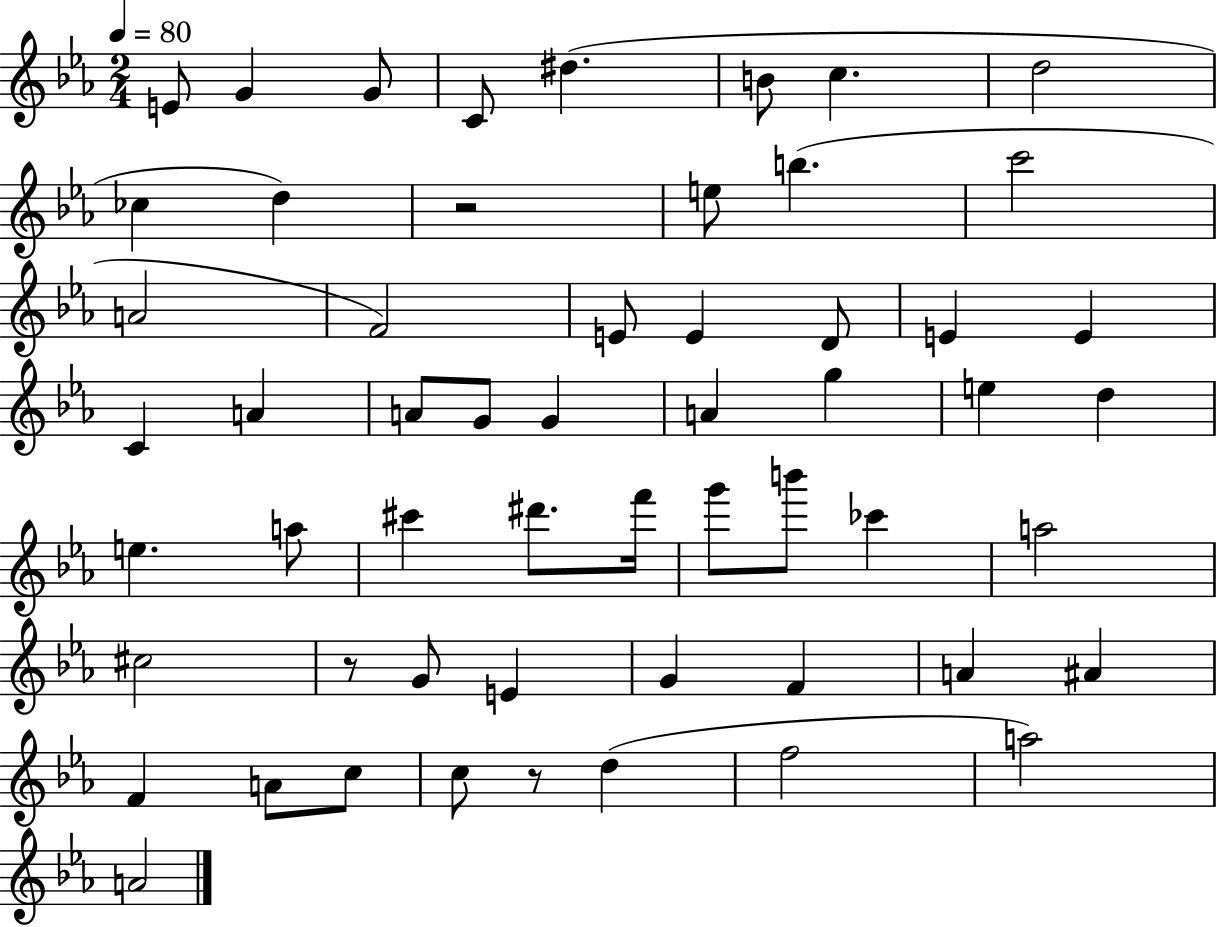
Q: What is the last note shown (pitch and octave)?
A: A4